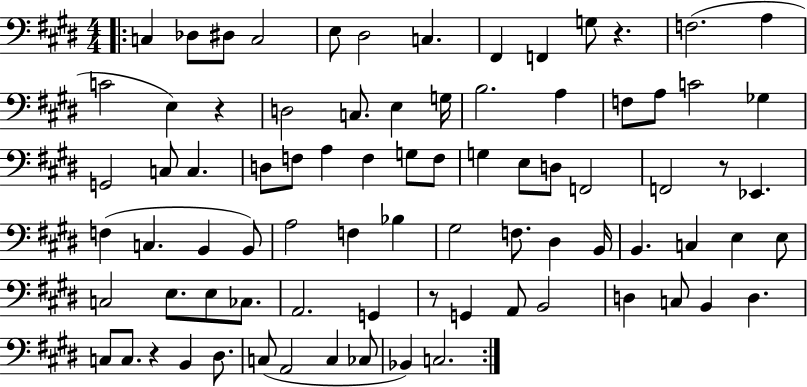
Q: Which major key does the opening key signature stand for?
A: E major